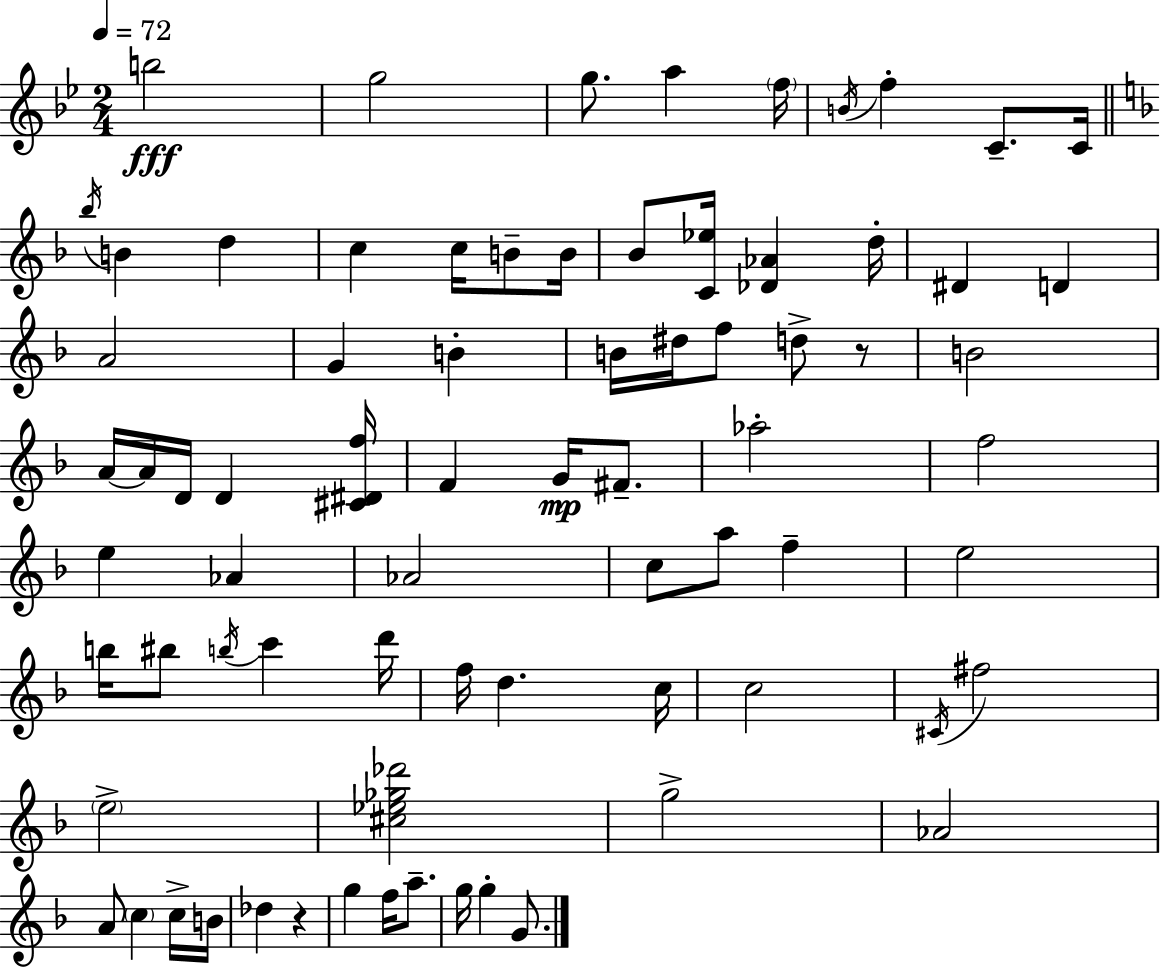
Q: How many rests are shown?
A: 2